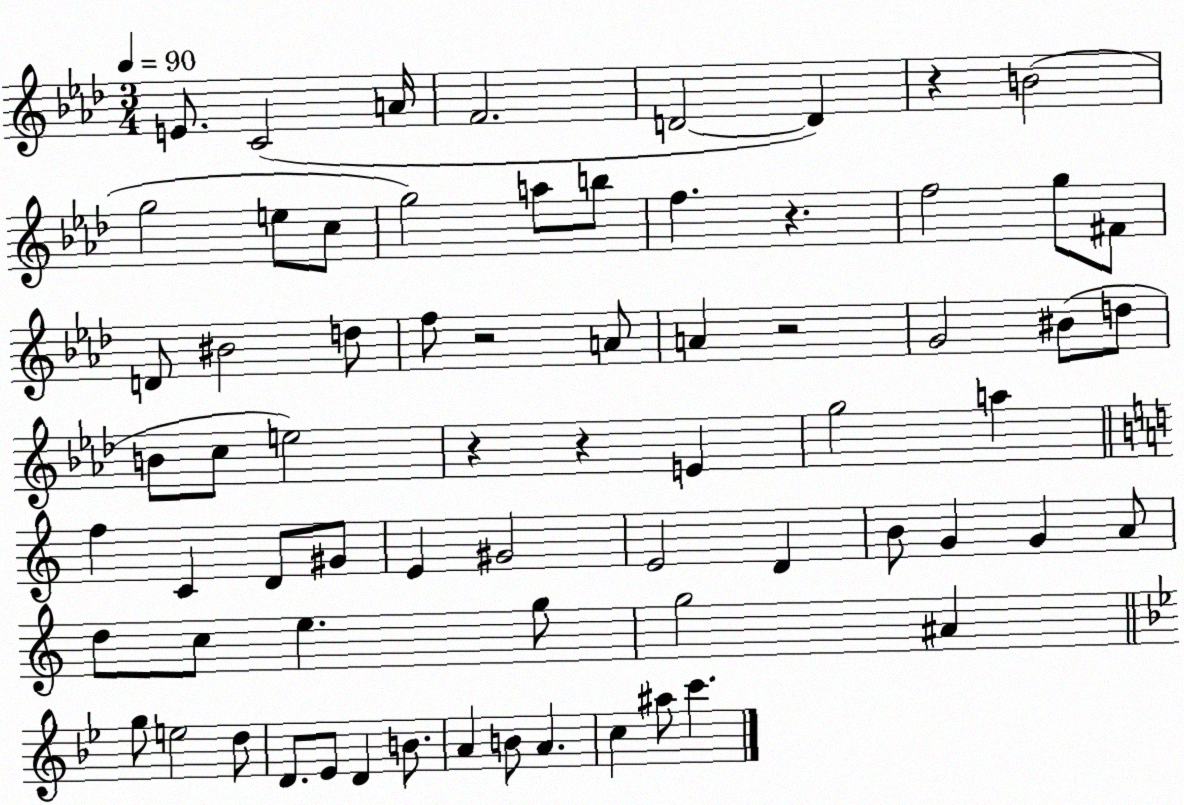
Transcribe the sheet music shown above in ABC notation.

X:1
T:
M:3/4
L:1/8
Q:1/4=90
K:Ab
=E3/2 (C4 =A/2 | F6 | =D4- =D2) | z2 (=B4 |
g4 =e c | g4) =a =b | f3 z3 | f4 g ^F |
=D ^B4 =d | f z4 =A | =A2 z4 | G4 (^B =d |
=B c =e4) | z2 z2 =E2 | g4 =a2 ||
K:C
f2 C2 D ^G | E2 ^G4 | E4 D2 | B G2 G2 A |
d c e3 g | g4 ^A2 ||
K:Bb
g =e4 d | D3/2 E D2 =B3/2 | A2 =B A3 | c2 ^a c'3 |]